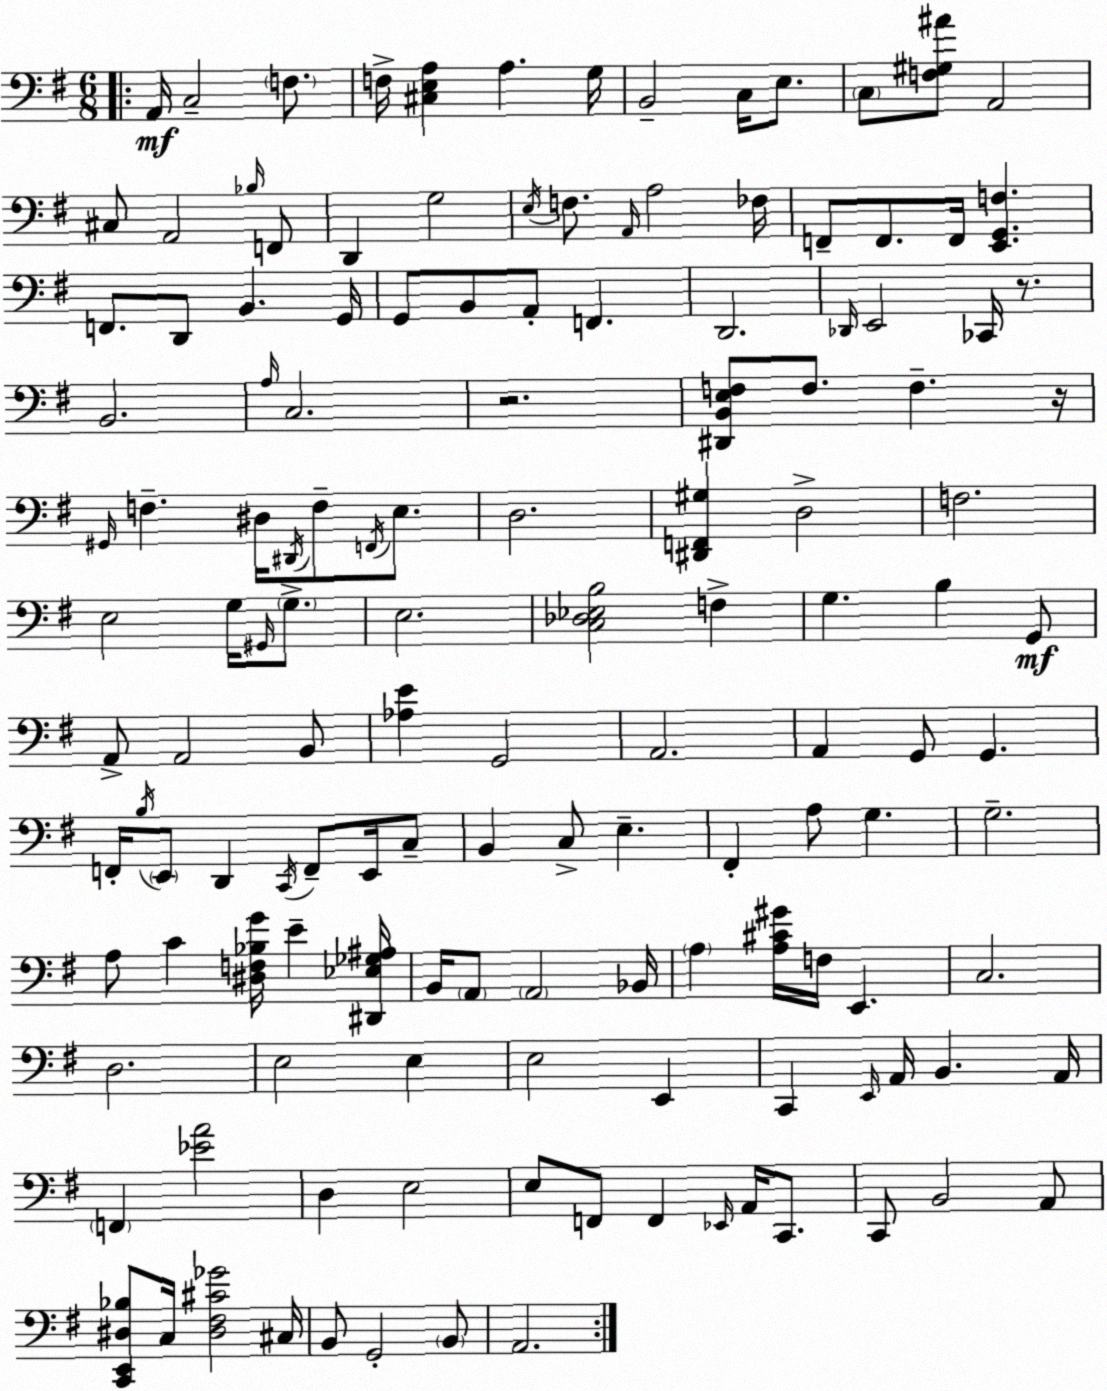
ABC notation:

X:1
T:
M:6/8
L:1/8
K:G clef=bass
|: !mf!A,,/2 !tenuto!C,4 =F,3/2 | !accent!=F,/2 [^C,E,A,]2 A,3 G,/2 | !tenuto!B,,4 C,/2 E,3/2 | C, [=F,^G,^A] =A,,4 |
^C, A,,4 {_B,/2} =F,, | D,,2 G,4 | {/E,/2} =F,3/2 {A,,/2} A,4 _F,/2 | !tenuto!=F,, =F,,3/2 =F,,/2 [E,,G,,=F,]3 |
=F,,3/2 D,, B,,3 G,,/2 | G,, B,, .A,, =F,,3 | D,,6 | {_D,,/2} E,,4 _C,,/2 z3/2 |
B,,6 | {A,/2} C,6 | z6 | [^D,,B,,E,=F,] =F,3/2 !tenuto!=F,3 z/2 |
{^G,,/2} !tenuto!=F,3 ^D,/2 {/^D,,/2} !tenuto!=F, {/=F,,/2} E,3/2 | D,6 | [^D,,=F,,^G,]2 !accent!=D,4 | =F,6 |
E,4 G,/2 {^G,,/2} !accent!=G,3/2 | E,6 | [C,_D,_E,B,]4 !accent!=F,2 | G,3 B,2 !mf!G,, |
!accent!A,, A,,4 B,, | [_A,E]2 G,,4 | A,,6 | A,,2 G,, G,,3 |
.=F,,/2 {/B,/2} E,, D,,2 {/C,,/2} !tenuto!=F,, E,,/2 !tenuto!C, | B,,2 !accent!C, !tenuto!E,3 | .F,,2 A, G,3 | !tenuto!G,6 |
A, C2 [^D,=F,_B,G]/2 !tenuto!E2 [^D,,_E,_G,^A,]/2 | B,,/2 A,, A,,4 _B,,/2 | A,2 [A,^C^G]/2 =F,/2 E,,3 | C,6 |
D,6 | E,4 E,2 | E,4 E,,2 | C,,2 {E,,/2} A,,/2 B,,3 A,,/2 |
=F,,2 [_EA]4 | D,2 E,4 | E, =F,, =F,,2 {_E,,/2} A,,/2 C,,3/2 | C,, B,,4 A,, |
[C,,E,,^D,_B,] C,/2 [^D,F,^C_G]4 ^C,/2 | B,, .G,,4 B,, | A,,6 :|